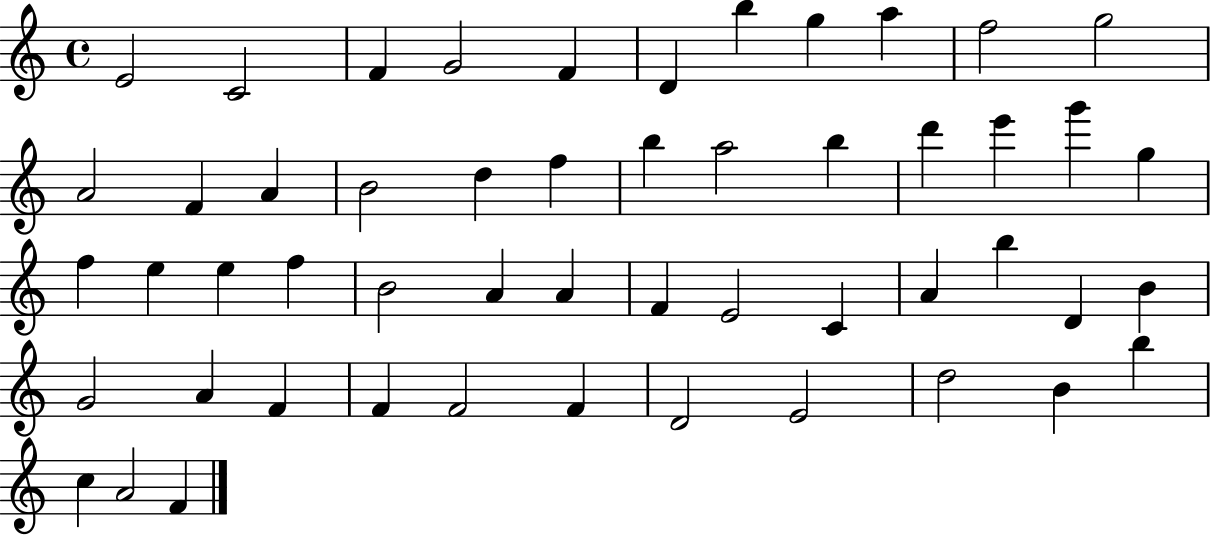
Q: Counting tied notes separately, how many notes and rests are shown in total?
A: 52